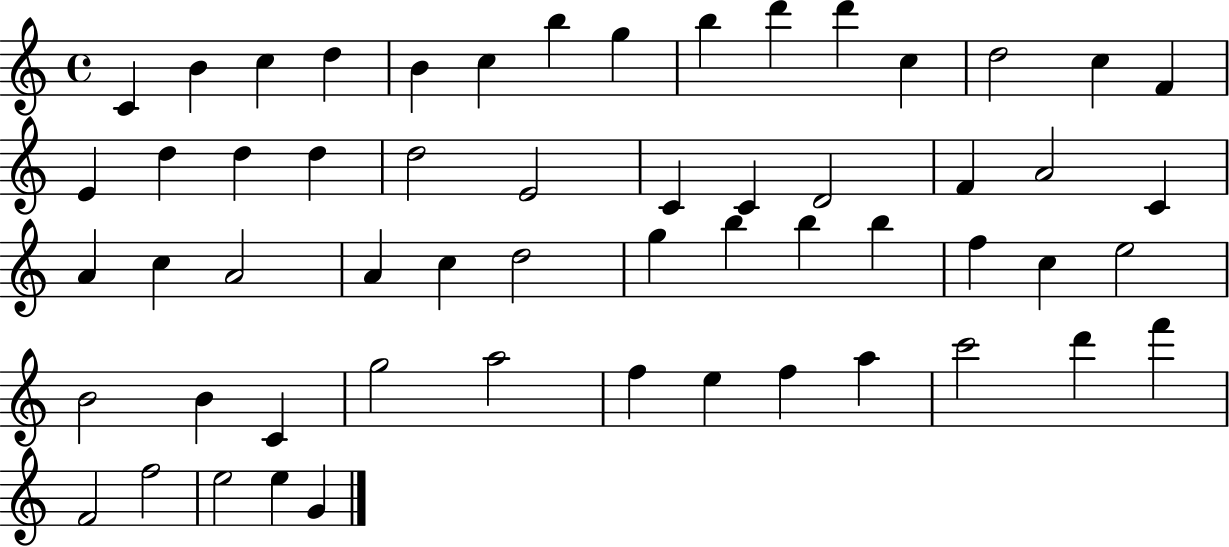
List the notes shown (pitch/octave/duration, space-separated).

C4/q B4/q C5/q D5/q B4/q C5/q B5/q G5/q B5/q D6/q D6/q C5/q D5/h C5/q F4/q E4/q D5/q D5/q D5/q D5/h E4/h C4/q C4/q D4/h F4/q A4/h C4/q A4/q C5/q A4/h A4/q C5/q D5/h G5/q B5/q B5/q B5/q F5/q C5/q E5/h B4/h B4/q C4/q G5/h A5/h F5/q E5/q F5/q A5/q C6/h D6/q F6/q F4/h F5/h E5/h E5/q G4/q